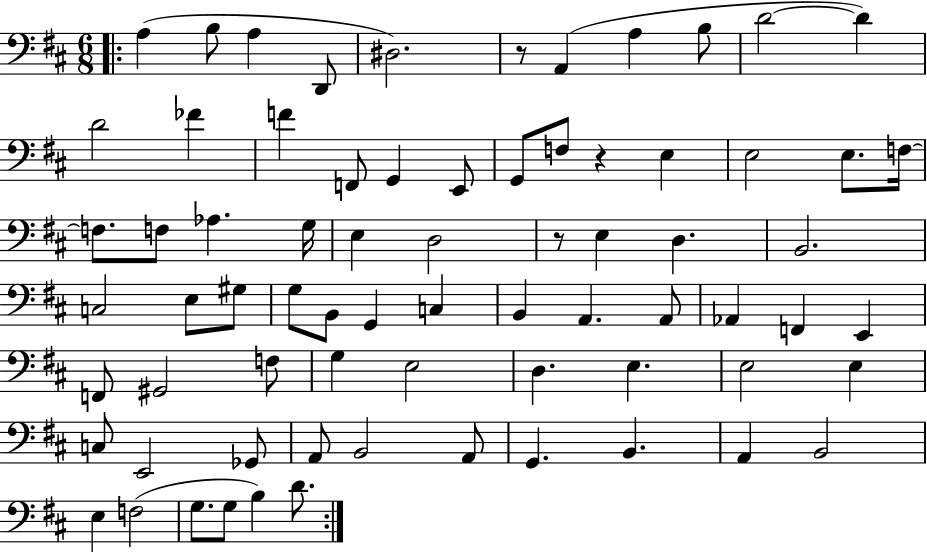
X:1
T:
M:6/8
L:1/8
K:D clef=bass
|: (A,2 B, A,2 D,, | ^D,6) | z (A,,2 A,2 B, | D4- D2) |
D4 _F2 | =F2 =F,, G,,2 E,, | G,, =F, z2 E,2 | E,4 E,3/2 =F,/2- |
=F,3/2 =F, _A,3 G,/2 | E,2 D,4 | z E,2 D,3 | B,,6 |
=C,4 E, ^G, | G, B,, G,,2 =C,2 | B,,2 A,,3 A,, | _A,,2 =F,,2 E,,2 |
=F,, ^G,,4 =F, | G,2 E,4 | D,3 E,3 | E,4 E,2 |
=C, E,,4 _G,, | A,, B,,4 A,, | G,,3 B,,3 | A,,2 B,,4 |
E,2 (=F,4 | G,3/2 G, B,2) D3/2 :|